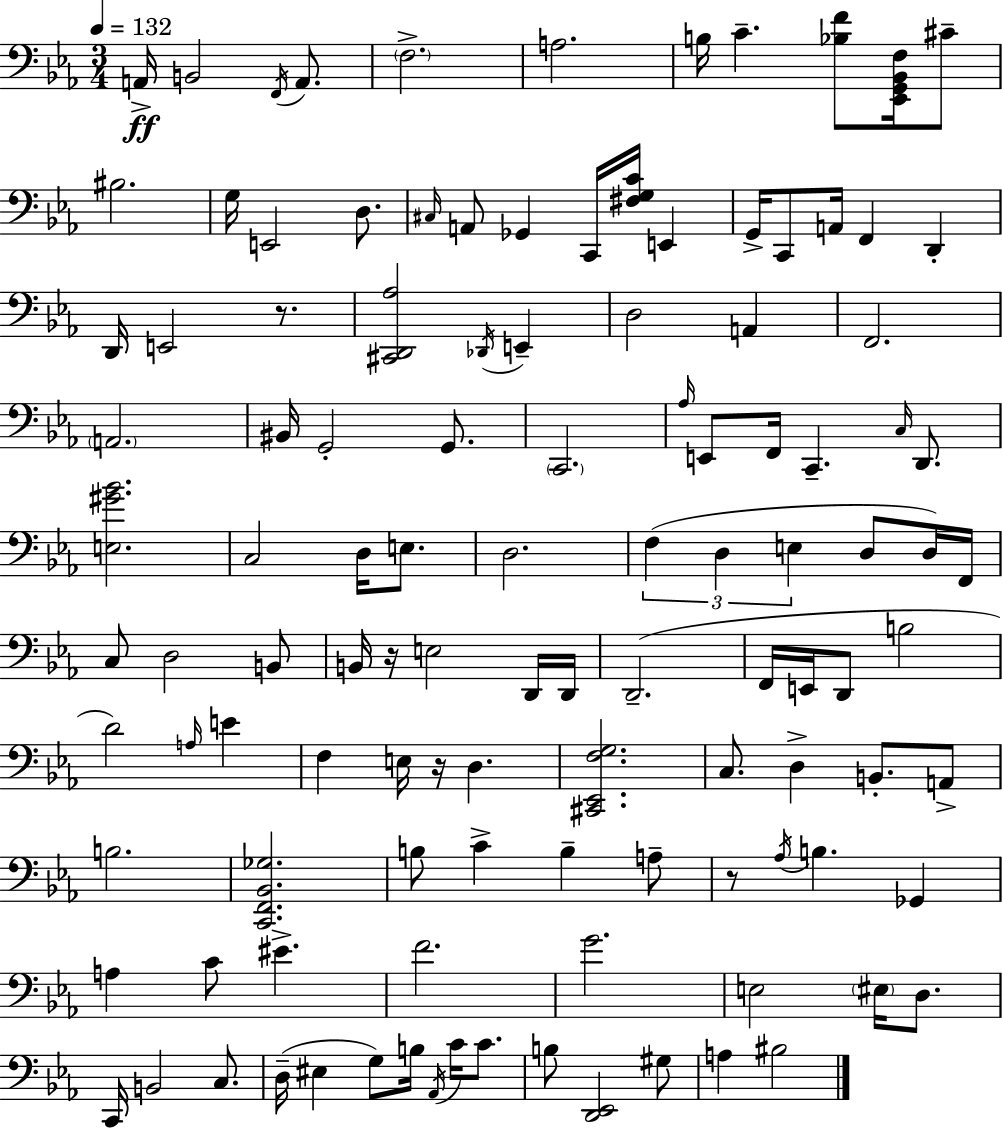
A2/s B2/h {F2/s} A2/e. F3/h. A3/h. B3/s C4/q. [Bb3,F4]/e [Eb2,G2,Bb2,F3]/s C#4/e B#3/h. G3/s E2/h D3/e. {C#3/s} A2/e Gb2/q C2/s [F#3,G3,C4]/s E2/q G2/s C2/e A2/s F2/q D2/q D2/s E2/h R/e. [C#2,D2,Ab3]/h {Db2/s} E2/q D3/h A2/q F2/h. A2/h. B#2/s G2/h G2/e. C2/h. {Ab3/s} E2/e F2/s C2/q. {C3/s} D2/e. [E3,G#4,Bb4]/h. C3/h D3/s E3/e. D3/h. 3(F3/q D3/q E3/q) D3/e D3/s F2/s C3/e D3/h B2/e B2/s R/s E3/h D2/s D2/s D2/h. F2/s E2/s D2/e B3/h D4/h {A3/s} E4/q F3/q E3/s R/s D3/q. [C#2,Eb2,F3,G3]/h. C3/e. D3/q B2/e. A2/e B3/h. [C2,F2,Bb2,Gb3]/h. B3/e C4/q B3/q A3/e R/e {Ab3/s} B3/q. Gb2/q A3/q C4/e E#4/q. F4/h. G4/h. E3/h E#3/s D3/e. C2/s B2/h C3/e. D3/s E#3/q G3/e B3/s {Ab2/s} C4/s C4/e. B3/e [D2,Eb2]/h G#3/e A3/q B#3/h